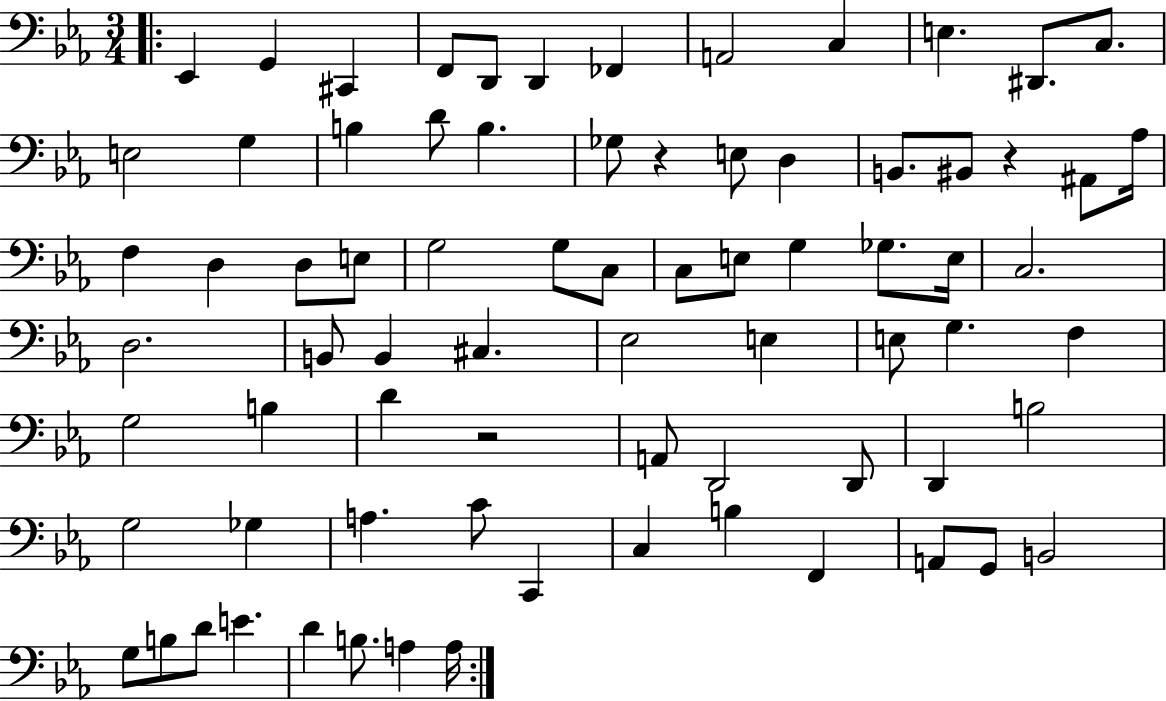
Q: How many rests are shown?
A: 3